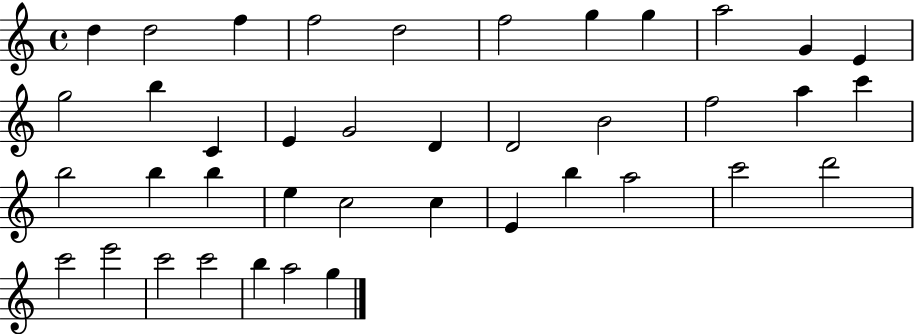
D5/q D5/h F5/q F5/h D5/h F5/h G5/q G5/q A5/h G4/q E4/q G5/h B5/q C4/q E4/q G4/h D4/q D4/h B4/h F5/h A5/q C6/q B5/h B5/q B5/q E5/q C5/h C5/q E4/q B5/q A5/h C6/h D6/h C6/h E6/h C6/h C6/h B5/q A5/h G5/q